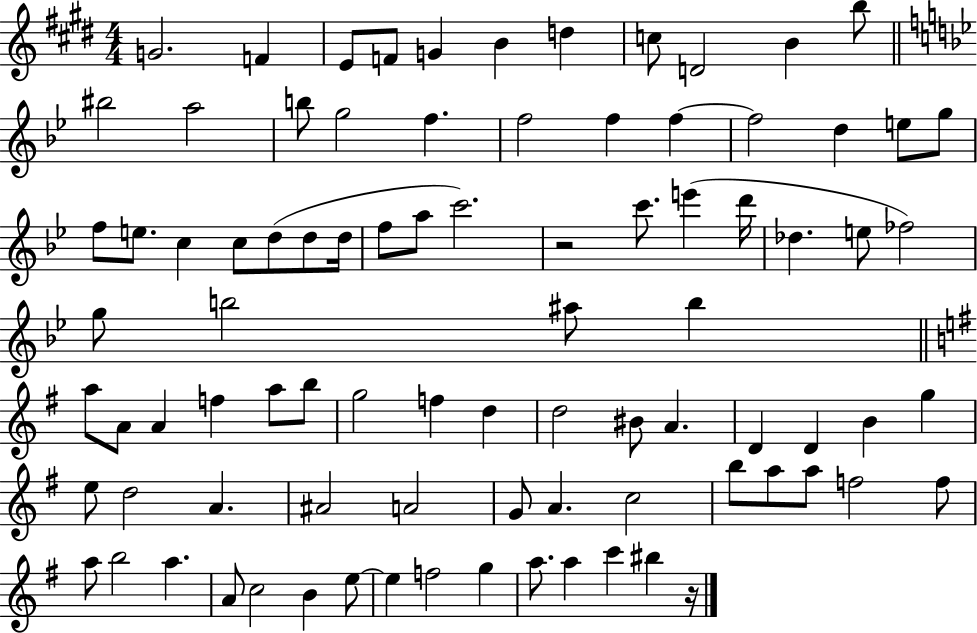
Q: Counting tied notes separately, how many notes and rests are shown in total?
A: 88